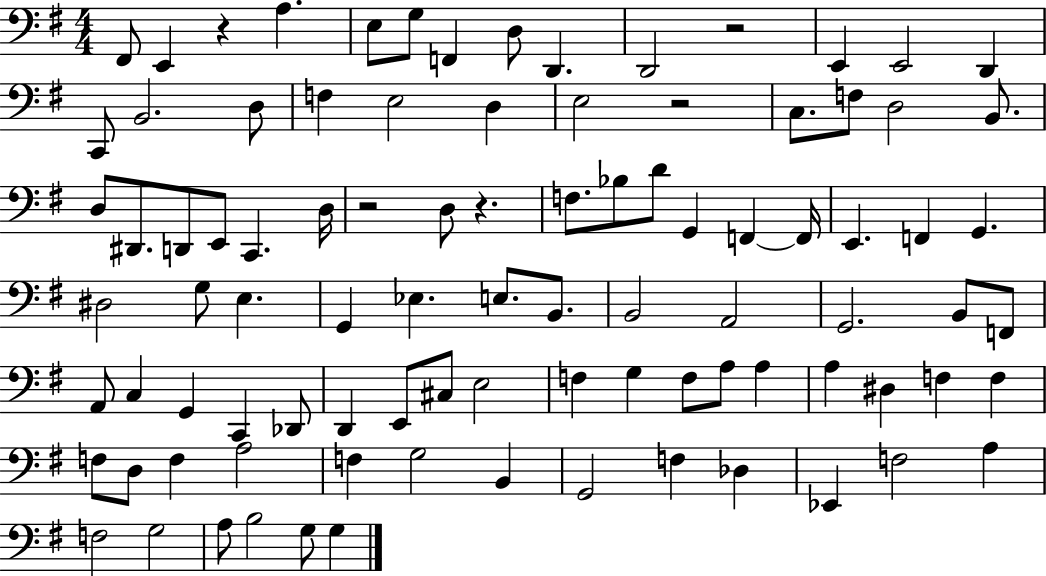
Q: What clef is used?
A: bass